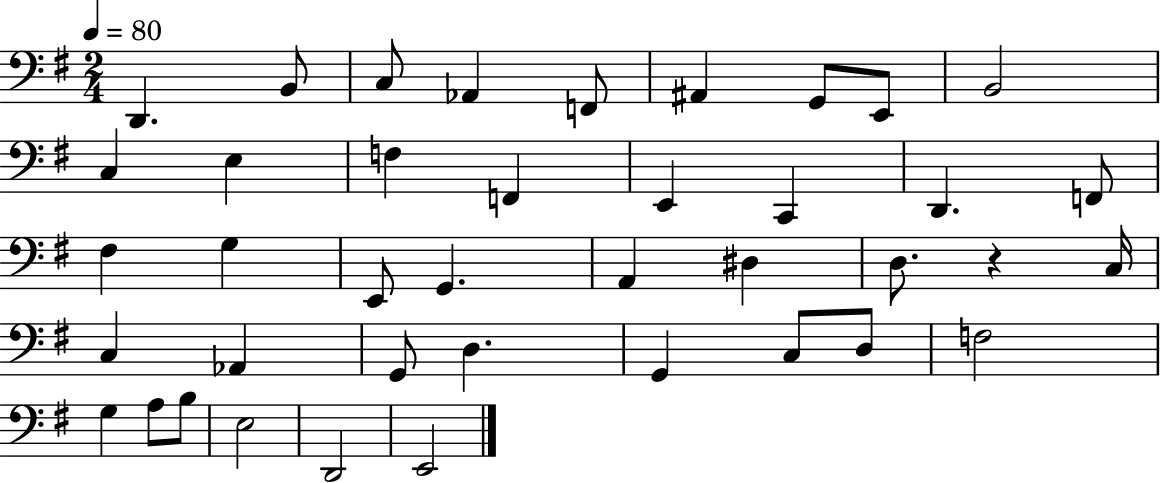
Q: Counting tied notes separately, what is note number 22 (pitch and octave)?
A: A2